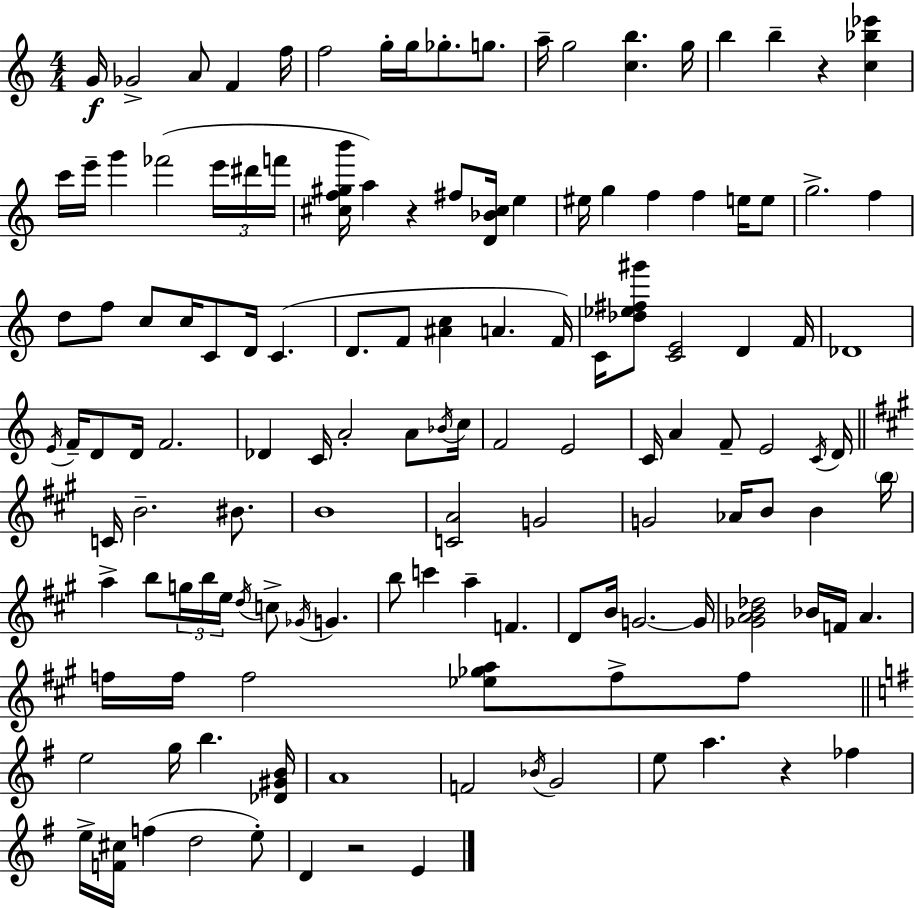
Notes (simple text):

G4/s Gb4/h A4/e F4/q F5/s F5/h G5/s G5/s Gb5/e. G5/e. A5/s G5/h [C5,B5]/q. G5/s B5/q B5/q R/q [C5,Bb5,Eb6]/q C6/s E6/s G6/q Fb6/h 3(E6/s D#6/s F6/s) [C#5,F5,G#5,B6]/s A5/q R/q F#5/e [D4,Bb4,C#5]/s E5/q E#5/s G5/q F5/q F5/q E5/s E5/e G5/h. F5/q D5/e F5/e C5/e C5/s C4/e D4/s C4/q. D4/e. F4/e [A#4,C5]/q A4/q. F4/s C4/s [Db5,Eb5,F#5,G#6]/e [C4,E4]/h D4/q F4/s Db4/w {E4/s} F4/s D4/e D4/s F4/h. Db4/q C4/s A4/h A4/e {Bb4/s} C5/s F4/h E4/h C4/s A4/q F4/e E4/h {C4/s} D4/s C4/s B4/h. B#4/e. B4/w [C4,A4]/h G4/h G4/h Ab4/s B4/e B4/q B5/s A5/q B5/e 3(G5/s B5/s E5/s) {D5/s} C5/e {Gb4/s} G4/q. B5/e C6/q A5/q F4/q. D4/e B4/s G4/h. G4/s [Gb4,A4,B4,Db5]/h Bb4/s F4/s A4/q. F5/s F5/s F5/h [Eb5,Gb5,A5]/e F5/e F5/e E5/h G5/s B5/q. [Db4,G#4,B4]/s A4/w F4/h {Bb4/s} G4/h E5/e A5/q. R/q Fb5/q E5/s [F4,C#5]/s F5/q D5/h E5/e D4/q R/h E4/q